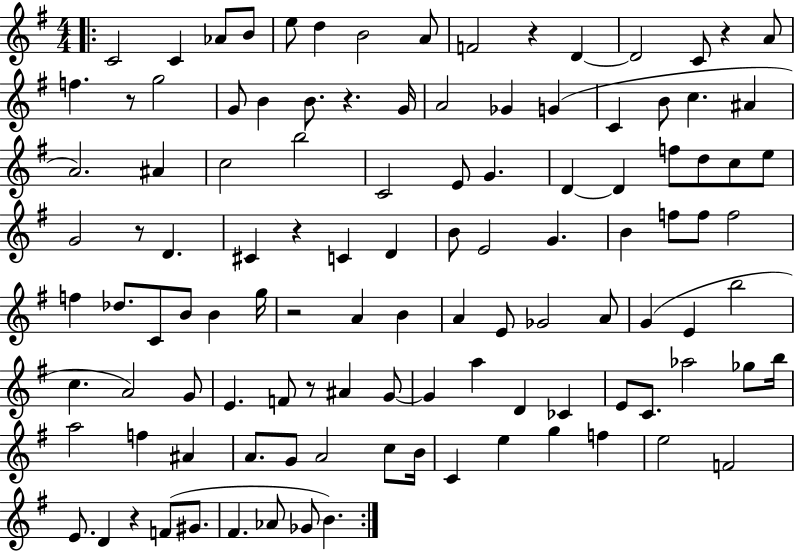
{
  \clef treble
  \numericTimeSignature
  \time 4/4
  \key g \major
  \repeat volta 2 { \bar ".|:" c'2 c'4 aes'8 b'8 | e''8 d''4 b'2 a'8 | f'2 r4 d'4~ | d'2 c'8 r4 a'8 | \break f''4. r8 g''2 | g'8 b'4 b'8. r4. g'16 | a'2 ges'4 g'4( | c'4 b'8 c''4. ais'4 | \break a'2.) ais'4 | c''2 b''2 | c'2 e'8 g'4. | d'4~ d'4 f''8 d''8 c''8 e''8 | \break g'2 r8 d'4. | cis'4 r4 c'4 d'4 | b'8 e'2 g'4. | b'4 f''8 f''8 f''2 | \break f''4 des''8. c'8 b'8 b'4 g''16 | r2 a'4 b'4 | a'4 e'8 ges'2 a'8 | g'4( e'4 b''2 | \break c''4. a'2) g'8 | e'4. f'8 r8 ais'4 g'8~ | g'4 a''4 d'4 ces'4 | e'8 c'8. aes''2 ges''8 b''16 | \break a''2 f''4 ais'4 | a'8. g'8 a'2 c''8 b'16 | c'4 e''4 g''4 f''4 | e''2 f'2 | \break e'8. d'4 r4 f'8( gis'8. | fis'4. aes'8 ges'8 b'4.) | }
}